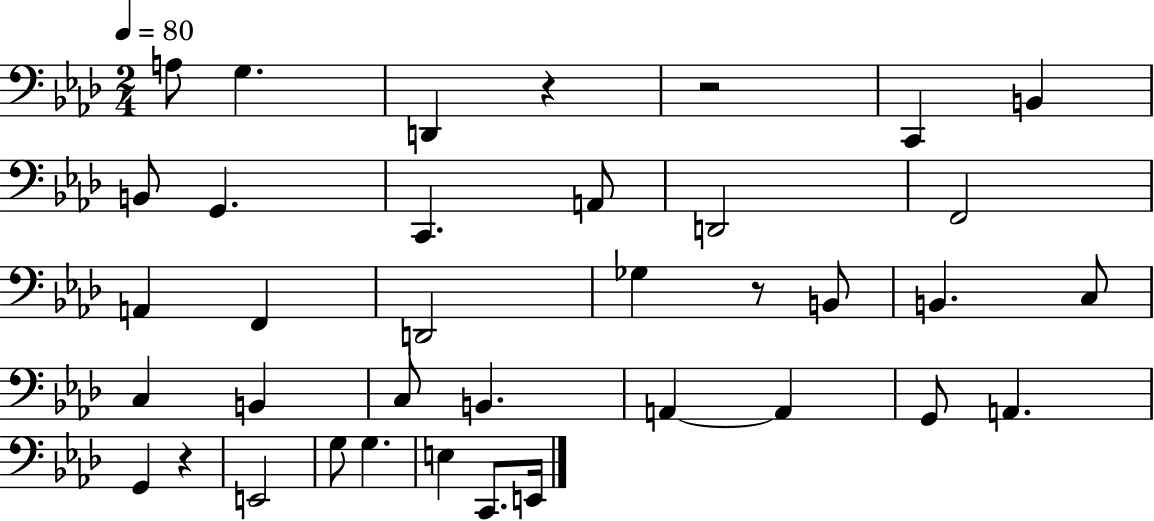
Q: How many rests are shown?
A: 4